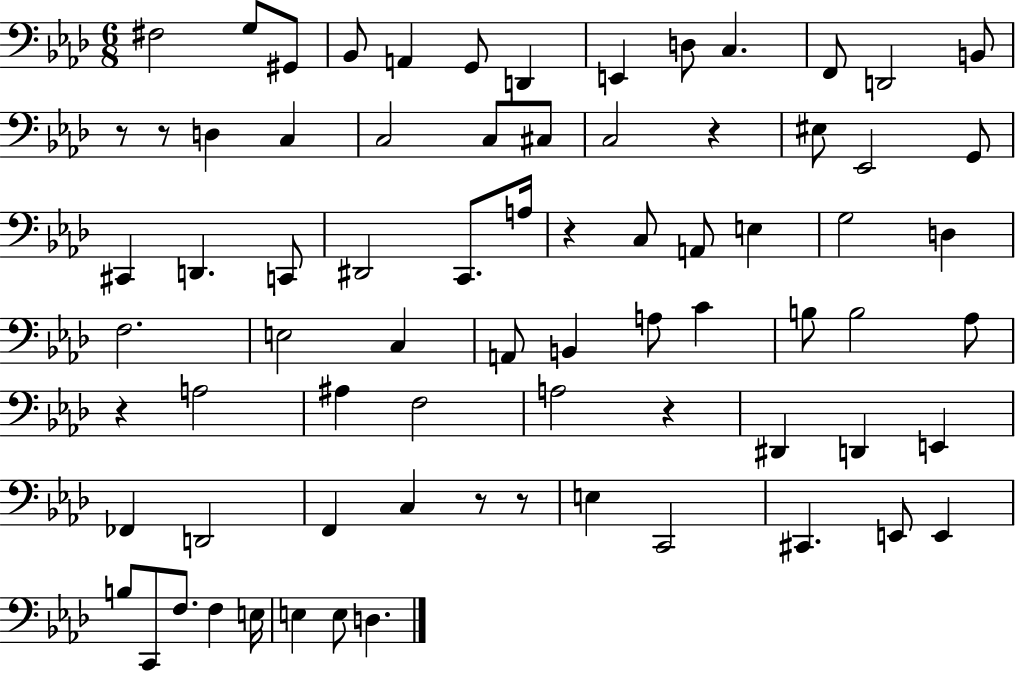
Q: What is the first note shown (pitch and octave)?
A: F#3